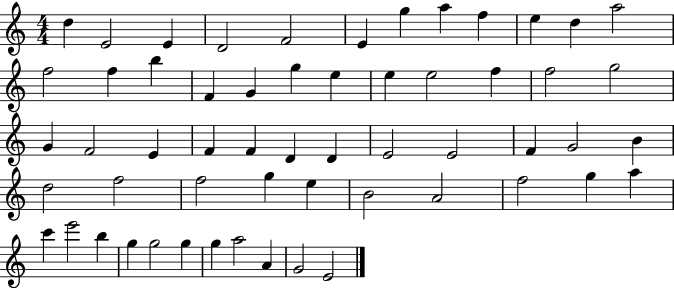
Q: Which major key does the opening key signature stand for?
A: C major